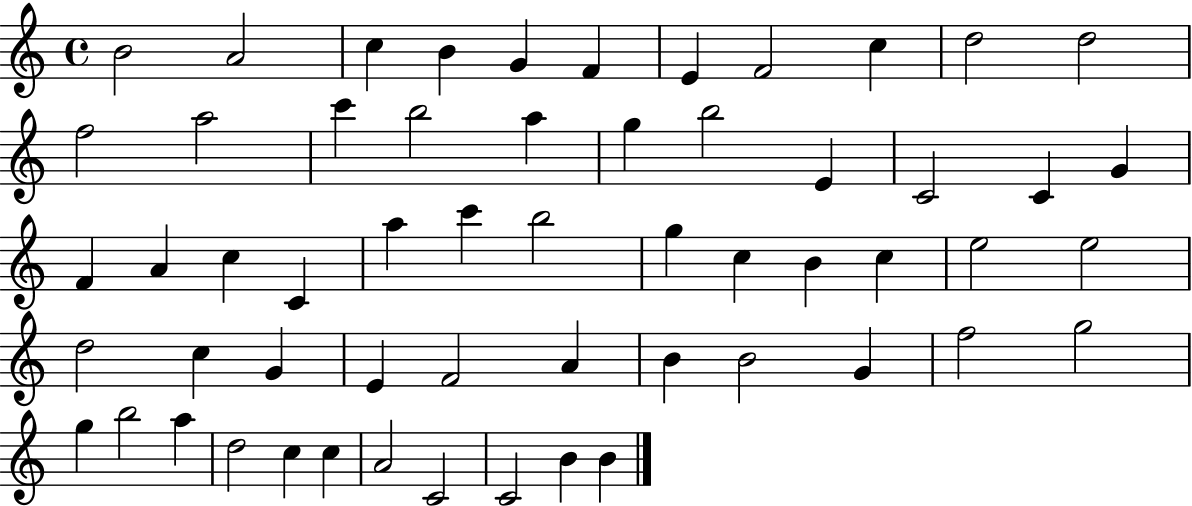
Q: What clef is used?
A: treble